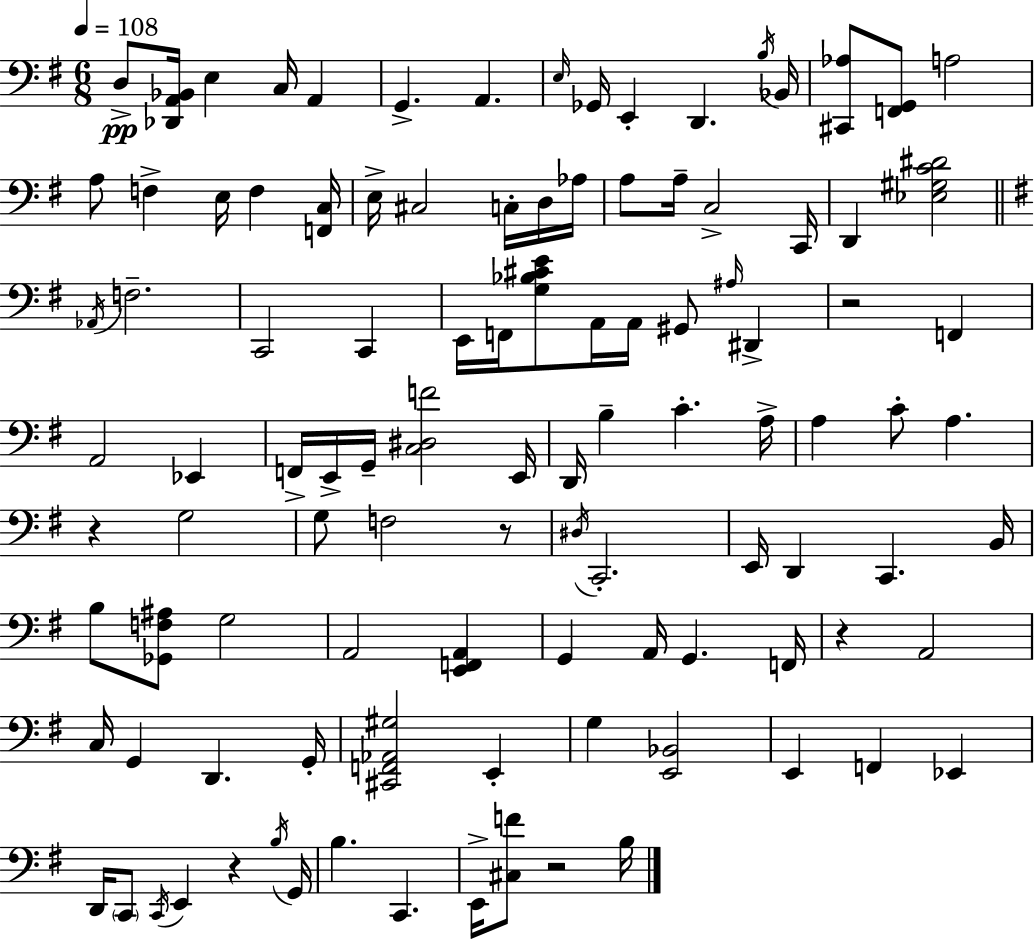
X:1
T:
M:6/8
L:1/8
Q:1/4=108
K:Em clef=bass
!pp!!accent!D, [_D,,A,,_B,,]/2 E,2 C,/2 A,,2 | !accent!G,,3 A,,3 | {E,/2} _G,,/2 .E,,2 D,,3 {/B,/2} _B,,/2 | [^C,,_A,] [=F,,G,,] =A,4 |
A, !accent!=F,2 E,/2 =F,2 [=F,,C,]/2 | !accent!E,/2 ^C,4 .=C,/2 D,/2 _A,/2 | A, !tenuto!A,/2 !accent!C,4 C,,/2 | D,,2 [_E,^G,C^D]4 ||
K:Em clef=bass
{/_A,,/2} !tenuto!=F,6 | C,,4 C,,2 | E,,/2 =F,,/2 [G,_B,^CE] A,,/2 A,,/2 ^G,, {^A,/2} !accent!^D,,2 | z4 =F,,2 |
A,,4 _E,,2 | !accent!=F,,/2 !accent!E,,/2 !tenuto!G,,/2 [C,^D,=F]4 E,,/2 | D,,/2 !tenuto!B,2 .C3 !accent!A,/2 | A,2 .C A,3 |
z2 G,4 | G, =F,4 z | {/^D,/2} .C,,6 | E,,/2 D,,2 C,,3 B,,/2 |
B, [_G,,=F,^A,] =G,4 | A,,4 [E,,=F,,A,,]2 | G,,2 A,,/2 G,,3 =F,,/2 | z2 A,,4 |
C,/2 G,,2 D,,3 .G,,/2 | [^C,,=F,,_A,,^G,]4 .E,,2 | G,2 [E,,_B,,]4 | E,,2 =F,,2 _E,,2 |
D,,/2 C,, {/C,,/2} E,,2 z2 {/B,/2} G,,/2 | B,3 C,,3 | !accent!E,,/2 [^C,=F] z4 B,/2 |]